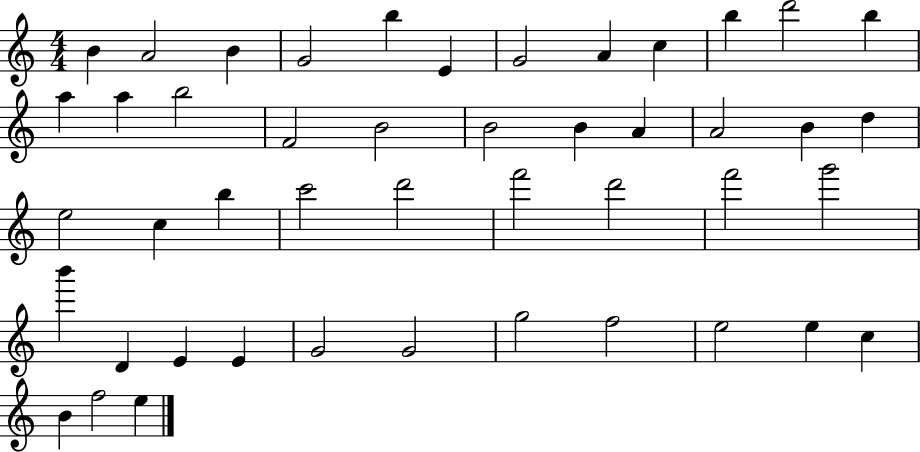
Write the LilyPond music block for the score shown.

{
  \clef treble
  \numericTimeSignature
  \time 4/4
  \key c \major
  b'4 a'2 b'4 | g'2 b''4 e'4 | g'2 a'4 c''4 | b''4 d'''2 b''4 | \break a''4 a''4 b''2 | f'2 b'2 | b'2 b'4 a'4 | a'2 b'4 d''4 | \break e''2 c''4 b''4 | c'''2 d'''2 | f'''2 d'''2 | f'''2 g'''2 | \break b'''4 d'4 e'4 e'4 | g'2 g'2 | g''2 f''2 | e''2 e''4 c''4 | \break b'4 f''2 e''4 | \bar "|."
}